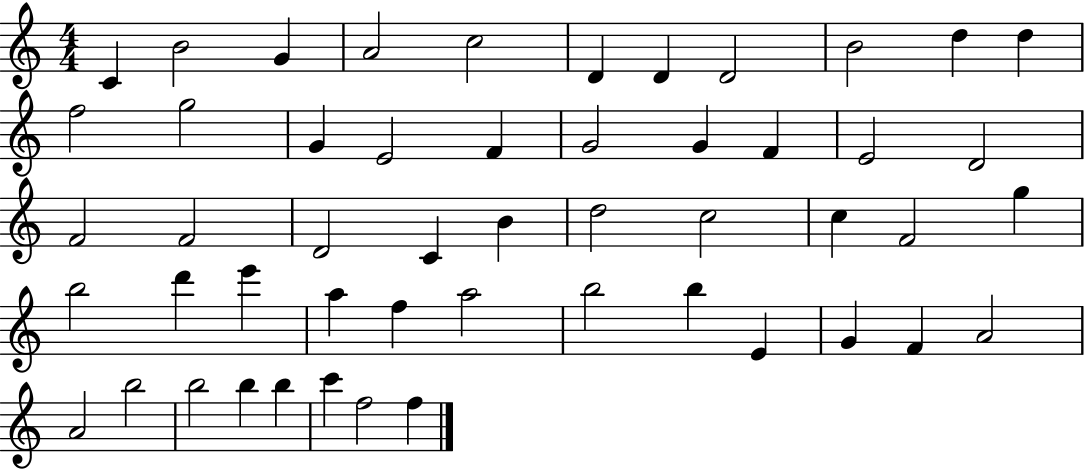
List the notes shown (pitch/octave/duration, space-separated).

C4/q B4/h G4/q A4/h C5/h D4/q D4/q D4/h B4/h D5/q D5/q F5/h G5/h G4/q E4/h F4/q G4/h G4/q F4/q E4/h D4/h F4/h F4/h D4/h C4/q B4/q D5/h C5/h C5/q F4/h G5/q B5/h D6/q E6/q A5/q F5/q A5/h B5/h B5/q E4/q G4/q F4/q A4/h A4/h B5/h B5/h B5/q B5/q C6/q F5/h F5/q